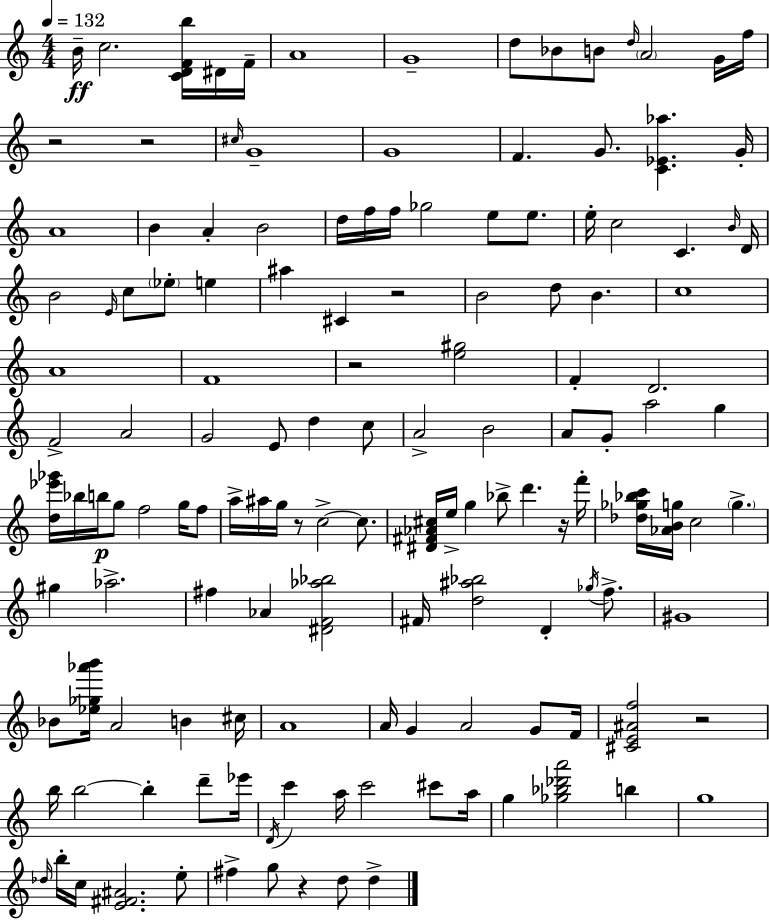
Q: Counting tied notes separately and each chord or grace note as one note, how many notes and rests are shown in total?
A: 141